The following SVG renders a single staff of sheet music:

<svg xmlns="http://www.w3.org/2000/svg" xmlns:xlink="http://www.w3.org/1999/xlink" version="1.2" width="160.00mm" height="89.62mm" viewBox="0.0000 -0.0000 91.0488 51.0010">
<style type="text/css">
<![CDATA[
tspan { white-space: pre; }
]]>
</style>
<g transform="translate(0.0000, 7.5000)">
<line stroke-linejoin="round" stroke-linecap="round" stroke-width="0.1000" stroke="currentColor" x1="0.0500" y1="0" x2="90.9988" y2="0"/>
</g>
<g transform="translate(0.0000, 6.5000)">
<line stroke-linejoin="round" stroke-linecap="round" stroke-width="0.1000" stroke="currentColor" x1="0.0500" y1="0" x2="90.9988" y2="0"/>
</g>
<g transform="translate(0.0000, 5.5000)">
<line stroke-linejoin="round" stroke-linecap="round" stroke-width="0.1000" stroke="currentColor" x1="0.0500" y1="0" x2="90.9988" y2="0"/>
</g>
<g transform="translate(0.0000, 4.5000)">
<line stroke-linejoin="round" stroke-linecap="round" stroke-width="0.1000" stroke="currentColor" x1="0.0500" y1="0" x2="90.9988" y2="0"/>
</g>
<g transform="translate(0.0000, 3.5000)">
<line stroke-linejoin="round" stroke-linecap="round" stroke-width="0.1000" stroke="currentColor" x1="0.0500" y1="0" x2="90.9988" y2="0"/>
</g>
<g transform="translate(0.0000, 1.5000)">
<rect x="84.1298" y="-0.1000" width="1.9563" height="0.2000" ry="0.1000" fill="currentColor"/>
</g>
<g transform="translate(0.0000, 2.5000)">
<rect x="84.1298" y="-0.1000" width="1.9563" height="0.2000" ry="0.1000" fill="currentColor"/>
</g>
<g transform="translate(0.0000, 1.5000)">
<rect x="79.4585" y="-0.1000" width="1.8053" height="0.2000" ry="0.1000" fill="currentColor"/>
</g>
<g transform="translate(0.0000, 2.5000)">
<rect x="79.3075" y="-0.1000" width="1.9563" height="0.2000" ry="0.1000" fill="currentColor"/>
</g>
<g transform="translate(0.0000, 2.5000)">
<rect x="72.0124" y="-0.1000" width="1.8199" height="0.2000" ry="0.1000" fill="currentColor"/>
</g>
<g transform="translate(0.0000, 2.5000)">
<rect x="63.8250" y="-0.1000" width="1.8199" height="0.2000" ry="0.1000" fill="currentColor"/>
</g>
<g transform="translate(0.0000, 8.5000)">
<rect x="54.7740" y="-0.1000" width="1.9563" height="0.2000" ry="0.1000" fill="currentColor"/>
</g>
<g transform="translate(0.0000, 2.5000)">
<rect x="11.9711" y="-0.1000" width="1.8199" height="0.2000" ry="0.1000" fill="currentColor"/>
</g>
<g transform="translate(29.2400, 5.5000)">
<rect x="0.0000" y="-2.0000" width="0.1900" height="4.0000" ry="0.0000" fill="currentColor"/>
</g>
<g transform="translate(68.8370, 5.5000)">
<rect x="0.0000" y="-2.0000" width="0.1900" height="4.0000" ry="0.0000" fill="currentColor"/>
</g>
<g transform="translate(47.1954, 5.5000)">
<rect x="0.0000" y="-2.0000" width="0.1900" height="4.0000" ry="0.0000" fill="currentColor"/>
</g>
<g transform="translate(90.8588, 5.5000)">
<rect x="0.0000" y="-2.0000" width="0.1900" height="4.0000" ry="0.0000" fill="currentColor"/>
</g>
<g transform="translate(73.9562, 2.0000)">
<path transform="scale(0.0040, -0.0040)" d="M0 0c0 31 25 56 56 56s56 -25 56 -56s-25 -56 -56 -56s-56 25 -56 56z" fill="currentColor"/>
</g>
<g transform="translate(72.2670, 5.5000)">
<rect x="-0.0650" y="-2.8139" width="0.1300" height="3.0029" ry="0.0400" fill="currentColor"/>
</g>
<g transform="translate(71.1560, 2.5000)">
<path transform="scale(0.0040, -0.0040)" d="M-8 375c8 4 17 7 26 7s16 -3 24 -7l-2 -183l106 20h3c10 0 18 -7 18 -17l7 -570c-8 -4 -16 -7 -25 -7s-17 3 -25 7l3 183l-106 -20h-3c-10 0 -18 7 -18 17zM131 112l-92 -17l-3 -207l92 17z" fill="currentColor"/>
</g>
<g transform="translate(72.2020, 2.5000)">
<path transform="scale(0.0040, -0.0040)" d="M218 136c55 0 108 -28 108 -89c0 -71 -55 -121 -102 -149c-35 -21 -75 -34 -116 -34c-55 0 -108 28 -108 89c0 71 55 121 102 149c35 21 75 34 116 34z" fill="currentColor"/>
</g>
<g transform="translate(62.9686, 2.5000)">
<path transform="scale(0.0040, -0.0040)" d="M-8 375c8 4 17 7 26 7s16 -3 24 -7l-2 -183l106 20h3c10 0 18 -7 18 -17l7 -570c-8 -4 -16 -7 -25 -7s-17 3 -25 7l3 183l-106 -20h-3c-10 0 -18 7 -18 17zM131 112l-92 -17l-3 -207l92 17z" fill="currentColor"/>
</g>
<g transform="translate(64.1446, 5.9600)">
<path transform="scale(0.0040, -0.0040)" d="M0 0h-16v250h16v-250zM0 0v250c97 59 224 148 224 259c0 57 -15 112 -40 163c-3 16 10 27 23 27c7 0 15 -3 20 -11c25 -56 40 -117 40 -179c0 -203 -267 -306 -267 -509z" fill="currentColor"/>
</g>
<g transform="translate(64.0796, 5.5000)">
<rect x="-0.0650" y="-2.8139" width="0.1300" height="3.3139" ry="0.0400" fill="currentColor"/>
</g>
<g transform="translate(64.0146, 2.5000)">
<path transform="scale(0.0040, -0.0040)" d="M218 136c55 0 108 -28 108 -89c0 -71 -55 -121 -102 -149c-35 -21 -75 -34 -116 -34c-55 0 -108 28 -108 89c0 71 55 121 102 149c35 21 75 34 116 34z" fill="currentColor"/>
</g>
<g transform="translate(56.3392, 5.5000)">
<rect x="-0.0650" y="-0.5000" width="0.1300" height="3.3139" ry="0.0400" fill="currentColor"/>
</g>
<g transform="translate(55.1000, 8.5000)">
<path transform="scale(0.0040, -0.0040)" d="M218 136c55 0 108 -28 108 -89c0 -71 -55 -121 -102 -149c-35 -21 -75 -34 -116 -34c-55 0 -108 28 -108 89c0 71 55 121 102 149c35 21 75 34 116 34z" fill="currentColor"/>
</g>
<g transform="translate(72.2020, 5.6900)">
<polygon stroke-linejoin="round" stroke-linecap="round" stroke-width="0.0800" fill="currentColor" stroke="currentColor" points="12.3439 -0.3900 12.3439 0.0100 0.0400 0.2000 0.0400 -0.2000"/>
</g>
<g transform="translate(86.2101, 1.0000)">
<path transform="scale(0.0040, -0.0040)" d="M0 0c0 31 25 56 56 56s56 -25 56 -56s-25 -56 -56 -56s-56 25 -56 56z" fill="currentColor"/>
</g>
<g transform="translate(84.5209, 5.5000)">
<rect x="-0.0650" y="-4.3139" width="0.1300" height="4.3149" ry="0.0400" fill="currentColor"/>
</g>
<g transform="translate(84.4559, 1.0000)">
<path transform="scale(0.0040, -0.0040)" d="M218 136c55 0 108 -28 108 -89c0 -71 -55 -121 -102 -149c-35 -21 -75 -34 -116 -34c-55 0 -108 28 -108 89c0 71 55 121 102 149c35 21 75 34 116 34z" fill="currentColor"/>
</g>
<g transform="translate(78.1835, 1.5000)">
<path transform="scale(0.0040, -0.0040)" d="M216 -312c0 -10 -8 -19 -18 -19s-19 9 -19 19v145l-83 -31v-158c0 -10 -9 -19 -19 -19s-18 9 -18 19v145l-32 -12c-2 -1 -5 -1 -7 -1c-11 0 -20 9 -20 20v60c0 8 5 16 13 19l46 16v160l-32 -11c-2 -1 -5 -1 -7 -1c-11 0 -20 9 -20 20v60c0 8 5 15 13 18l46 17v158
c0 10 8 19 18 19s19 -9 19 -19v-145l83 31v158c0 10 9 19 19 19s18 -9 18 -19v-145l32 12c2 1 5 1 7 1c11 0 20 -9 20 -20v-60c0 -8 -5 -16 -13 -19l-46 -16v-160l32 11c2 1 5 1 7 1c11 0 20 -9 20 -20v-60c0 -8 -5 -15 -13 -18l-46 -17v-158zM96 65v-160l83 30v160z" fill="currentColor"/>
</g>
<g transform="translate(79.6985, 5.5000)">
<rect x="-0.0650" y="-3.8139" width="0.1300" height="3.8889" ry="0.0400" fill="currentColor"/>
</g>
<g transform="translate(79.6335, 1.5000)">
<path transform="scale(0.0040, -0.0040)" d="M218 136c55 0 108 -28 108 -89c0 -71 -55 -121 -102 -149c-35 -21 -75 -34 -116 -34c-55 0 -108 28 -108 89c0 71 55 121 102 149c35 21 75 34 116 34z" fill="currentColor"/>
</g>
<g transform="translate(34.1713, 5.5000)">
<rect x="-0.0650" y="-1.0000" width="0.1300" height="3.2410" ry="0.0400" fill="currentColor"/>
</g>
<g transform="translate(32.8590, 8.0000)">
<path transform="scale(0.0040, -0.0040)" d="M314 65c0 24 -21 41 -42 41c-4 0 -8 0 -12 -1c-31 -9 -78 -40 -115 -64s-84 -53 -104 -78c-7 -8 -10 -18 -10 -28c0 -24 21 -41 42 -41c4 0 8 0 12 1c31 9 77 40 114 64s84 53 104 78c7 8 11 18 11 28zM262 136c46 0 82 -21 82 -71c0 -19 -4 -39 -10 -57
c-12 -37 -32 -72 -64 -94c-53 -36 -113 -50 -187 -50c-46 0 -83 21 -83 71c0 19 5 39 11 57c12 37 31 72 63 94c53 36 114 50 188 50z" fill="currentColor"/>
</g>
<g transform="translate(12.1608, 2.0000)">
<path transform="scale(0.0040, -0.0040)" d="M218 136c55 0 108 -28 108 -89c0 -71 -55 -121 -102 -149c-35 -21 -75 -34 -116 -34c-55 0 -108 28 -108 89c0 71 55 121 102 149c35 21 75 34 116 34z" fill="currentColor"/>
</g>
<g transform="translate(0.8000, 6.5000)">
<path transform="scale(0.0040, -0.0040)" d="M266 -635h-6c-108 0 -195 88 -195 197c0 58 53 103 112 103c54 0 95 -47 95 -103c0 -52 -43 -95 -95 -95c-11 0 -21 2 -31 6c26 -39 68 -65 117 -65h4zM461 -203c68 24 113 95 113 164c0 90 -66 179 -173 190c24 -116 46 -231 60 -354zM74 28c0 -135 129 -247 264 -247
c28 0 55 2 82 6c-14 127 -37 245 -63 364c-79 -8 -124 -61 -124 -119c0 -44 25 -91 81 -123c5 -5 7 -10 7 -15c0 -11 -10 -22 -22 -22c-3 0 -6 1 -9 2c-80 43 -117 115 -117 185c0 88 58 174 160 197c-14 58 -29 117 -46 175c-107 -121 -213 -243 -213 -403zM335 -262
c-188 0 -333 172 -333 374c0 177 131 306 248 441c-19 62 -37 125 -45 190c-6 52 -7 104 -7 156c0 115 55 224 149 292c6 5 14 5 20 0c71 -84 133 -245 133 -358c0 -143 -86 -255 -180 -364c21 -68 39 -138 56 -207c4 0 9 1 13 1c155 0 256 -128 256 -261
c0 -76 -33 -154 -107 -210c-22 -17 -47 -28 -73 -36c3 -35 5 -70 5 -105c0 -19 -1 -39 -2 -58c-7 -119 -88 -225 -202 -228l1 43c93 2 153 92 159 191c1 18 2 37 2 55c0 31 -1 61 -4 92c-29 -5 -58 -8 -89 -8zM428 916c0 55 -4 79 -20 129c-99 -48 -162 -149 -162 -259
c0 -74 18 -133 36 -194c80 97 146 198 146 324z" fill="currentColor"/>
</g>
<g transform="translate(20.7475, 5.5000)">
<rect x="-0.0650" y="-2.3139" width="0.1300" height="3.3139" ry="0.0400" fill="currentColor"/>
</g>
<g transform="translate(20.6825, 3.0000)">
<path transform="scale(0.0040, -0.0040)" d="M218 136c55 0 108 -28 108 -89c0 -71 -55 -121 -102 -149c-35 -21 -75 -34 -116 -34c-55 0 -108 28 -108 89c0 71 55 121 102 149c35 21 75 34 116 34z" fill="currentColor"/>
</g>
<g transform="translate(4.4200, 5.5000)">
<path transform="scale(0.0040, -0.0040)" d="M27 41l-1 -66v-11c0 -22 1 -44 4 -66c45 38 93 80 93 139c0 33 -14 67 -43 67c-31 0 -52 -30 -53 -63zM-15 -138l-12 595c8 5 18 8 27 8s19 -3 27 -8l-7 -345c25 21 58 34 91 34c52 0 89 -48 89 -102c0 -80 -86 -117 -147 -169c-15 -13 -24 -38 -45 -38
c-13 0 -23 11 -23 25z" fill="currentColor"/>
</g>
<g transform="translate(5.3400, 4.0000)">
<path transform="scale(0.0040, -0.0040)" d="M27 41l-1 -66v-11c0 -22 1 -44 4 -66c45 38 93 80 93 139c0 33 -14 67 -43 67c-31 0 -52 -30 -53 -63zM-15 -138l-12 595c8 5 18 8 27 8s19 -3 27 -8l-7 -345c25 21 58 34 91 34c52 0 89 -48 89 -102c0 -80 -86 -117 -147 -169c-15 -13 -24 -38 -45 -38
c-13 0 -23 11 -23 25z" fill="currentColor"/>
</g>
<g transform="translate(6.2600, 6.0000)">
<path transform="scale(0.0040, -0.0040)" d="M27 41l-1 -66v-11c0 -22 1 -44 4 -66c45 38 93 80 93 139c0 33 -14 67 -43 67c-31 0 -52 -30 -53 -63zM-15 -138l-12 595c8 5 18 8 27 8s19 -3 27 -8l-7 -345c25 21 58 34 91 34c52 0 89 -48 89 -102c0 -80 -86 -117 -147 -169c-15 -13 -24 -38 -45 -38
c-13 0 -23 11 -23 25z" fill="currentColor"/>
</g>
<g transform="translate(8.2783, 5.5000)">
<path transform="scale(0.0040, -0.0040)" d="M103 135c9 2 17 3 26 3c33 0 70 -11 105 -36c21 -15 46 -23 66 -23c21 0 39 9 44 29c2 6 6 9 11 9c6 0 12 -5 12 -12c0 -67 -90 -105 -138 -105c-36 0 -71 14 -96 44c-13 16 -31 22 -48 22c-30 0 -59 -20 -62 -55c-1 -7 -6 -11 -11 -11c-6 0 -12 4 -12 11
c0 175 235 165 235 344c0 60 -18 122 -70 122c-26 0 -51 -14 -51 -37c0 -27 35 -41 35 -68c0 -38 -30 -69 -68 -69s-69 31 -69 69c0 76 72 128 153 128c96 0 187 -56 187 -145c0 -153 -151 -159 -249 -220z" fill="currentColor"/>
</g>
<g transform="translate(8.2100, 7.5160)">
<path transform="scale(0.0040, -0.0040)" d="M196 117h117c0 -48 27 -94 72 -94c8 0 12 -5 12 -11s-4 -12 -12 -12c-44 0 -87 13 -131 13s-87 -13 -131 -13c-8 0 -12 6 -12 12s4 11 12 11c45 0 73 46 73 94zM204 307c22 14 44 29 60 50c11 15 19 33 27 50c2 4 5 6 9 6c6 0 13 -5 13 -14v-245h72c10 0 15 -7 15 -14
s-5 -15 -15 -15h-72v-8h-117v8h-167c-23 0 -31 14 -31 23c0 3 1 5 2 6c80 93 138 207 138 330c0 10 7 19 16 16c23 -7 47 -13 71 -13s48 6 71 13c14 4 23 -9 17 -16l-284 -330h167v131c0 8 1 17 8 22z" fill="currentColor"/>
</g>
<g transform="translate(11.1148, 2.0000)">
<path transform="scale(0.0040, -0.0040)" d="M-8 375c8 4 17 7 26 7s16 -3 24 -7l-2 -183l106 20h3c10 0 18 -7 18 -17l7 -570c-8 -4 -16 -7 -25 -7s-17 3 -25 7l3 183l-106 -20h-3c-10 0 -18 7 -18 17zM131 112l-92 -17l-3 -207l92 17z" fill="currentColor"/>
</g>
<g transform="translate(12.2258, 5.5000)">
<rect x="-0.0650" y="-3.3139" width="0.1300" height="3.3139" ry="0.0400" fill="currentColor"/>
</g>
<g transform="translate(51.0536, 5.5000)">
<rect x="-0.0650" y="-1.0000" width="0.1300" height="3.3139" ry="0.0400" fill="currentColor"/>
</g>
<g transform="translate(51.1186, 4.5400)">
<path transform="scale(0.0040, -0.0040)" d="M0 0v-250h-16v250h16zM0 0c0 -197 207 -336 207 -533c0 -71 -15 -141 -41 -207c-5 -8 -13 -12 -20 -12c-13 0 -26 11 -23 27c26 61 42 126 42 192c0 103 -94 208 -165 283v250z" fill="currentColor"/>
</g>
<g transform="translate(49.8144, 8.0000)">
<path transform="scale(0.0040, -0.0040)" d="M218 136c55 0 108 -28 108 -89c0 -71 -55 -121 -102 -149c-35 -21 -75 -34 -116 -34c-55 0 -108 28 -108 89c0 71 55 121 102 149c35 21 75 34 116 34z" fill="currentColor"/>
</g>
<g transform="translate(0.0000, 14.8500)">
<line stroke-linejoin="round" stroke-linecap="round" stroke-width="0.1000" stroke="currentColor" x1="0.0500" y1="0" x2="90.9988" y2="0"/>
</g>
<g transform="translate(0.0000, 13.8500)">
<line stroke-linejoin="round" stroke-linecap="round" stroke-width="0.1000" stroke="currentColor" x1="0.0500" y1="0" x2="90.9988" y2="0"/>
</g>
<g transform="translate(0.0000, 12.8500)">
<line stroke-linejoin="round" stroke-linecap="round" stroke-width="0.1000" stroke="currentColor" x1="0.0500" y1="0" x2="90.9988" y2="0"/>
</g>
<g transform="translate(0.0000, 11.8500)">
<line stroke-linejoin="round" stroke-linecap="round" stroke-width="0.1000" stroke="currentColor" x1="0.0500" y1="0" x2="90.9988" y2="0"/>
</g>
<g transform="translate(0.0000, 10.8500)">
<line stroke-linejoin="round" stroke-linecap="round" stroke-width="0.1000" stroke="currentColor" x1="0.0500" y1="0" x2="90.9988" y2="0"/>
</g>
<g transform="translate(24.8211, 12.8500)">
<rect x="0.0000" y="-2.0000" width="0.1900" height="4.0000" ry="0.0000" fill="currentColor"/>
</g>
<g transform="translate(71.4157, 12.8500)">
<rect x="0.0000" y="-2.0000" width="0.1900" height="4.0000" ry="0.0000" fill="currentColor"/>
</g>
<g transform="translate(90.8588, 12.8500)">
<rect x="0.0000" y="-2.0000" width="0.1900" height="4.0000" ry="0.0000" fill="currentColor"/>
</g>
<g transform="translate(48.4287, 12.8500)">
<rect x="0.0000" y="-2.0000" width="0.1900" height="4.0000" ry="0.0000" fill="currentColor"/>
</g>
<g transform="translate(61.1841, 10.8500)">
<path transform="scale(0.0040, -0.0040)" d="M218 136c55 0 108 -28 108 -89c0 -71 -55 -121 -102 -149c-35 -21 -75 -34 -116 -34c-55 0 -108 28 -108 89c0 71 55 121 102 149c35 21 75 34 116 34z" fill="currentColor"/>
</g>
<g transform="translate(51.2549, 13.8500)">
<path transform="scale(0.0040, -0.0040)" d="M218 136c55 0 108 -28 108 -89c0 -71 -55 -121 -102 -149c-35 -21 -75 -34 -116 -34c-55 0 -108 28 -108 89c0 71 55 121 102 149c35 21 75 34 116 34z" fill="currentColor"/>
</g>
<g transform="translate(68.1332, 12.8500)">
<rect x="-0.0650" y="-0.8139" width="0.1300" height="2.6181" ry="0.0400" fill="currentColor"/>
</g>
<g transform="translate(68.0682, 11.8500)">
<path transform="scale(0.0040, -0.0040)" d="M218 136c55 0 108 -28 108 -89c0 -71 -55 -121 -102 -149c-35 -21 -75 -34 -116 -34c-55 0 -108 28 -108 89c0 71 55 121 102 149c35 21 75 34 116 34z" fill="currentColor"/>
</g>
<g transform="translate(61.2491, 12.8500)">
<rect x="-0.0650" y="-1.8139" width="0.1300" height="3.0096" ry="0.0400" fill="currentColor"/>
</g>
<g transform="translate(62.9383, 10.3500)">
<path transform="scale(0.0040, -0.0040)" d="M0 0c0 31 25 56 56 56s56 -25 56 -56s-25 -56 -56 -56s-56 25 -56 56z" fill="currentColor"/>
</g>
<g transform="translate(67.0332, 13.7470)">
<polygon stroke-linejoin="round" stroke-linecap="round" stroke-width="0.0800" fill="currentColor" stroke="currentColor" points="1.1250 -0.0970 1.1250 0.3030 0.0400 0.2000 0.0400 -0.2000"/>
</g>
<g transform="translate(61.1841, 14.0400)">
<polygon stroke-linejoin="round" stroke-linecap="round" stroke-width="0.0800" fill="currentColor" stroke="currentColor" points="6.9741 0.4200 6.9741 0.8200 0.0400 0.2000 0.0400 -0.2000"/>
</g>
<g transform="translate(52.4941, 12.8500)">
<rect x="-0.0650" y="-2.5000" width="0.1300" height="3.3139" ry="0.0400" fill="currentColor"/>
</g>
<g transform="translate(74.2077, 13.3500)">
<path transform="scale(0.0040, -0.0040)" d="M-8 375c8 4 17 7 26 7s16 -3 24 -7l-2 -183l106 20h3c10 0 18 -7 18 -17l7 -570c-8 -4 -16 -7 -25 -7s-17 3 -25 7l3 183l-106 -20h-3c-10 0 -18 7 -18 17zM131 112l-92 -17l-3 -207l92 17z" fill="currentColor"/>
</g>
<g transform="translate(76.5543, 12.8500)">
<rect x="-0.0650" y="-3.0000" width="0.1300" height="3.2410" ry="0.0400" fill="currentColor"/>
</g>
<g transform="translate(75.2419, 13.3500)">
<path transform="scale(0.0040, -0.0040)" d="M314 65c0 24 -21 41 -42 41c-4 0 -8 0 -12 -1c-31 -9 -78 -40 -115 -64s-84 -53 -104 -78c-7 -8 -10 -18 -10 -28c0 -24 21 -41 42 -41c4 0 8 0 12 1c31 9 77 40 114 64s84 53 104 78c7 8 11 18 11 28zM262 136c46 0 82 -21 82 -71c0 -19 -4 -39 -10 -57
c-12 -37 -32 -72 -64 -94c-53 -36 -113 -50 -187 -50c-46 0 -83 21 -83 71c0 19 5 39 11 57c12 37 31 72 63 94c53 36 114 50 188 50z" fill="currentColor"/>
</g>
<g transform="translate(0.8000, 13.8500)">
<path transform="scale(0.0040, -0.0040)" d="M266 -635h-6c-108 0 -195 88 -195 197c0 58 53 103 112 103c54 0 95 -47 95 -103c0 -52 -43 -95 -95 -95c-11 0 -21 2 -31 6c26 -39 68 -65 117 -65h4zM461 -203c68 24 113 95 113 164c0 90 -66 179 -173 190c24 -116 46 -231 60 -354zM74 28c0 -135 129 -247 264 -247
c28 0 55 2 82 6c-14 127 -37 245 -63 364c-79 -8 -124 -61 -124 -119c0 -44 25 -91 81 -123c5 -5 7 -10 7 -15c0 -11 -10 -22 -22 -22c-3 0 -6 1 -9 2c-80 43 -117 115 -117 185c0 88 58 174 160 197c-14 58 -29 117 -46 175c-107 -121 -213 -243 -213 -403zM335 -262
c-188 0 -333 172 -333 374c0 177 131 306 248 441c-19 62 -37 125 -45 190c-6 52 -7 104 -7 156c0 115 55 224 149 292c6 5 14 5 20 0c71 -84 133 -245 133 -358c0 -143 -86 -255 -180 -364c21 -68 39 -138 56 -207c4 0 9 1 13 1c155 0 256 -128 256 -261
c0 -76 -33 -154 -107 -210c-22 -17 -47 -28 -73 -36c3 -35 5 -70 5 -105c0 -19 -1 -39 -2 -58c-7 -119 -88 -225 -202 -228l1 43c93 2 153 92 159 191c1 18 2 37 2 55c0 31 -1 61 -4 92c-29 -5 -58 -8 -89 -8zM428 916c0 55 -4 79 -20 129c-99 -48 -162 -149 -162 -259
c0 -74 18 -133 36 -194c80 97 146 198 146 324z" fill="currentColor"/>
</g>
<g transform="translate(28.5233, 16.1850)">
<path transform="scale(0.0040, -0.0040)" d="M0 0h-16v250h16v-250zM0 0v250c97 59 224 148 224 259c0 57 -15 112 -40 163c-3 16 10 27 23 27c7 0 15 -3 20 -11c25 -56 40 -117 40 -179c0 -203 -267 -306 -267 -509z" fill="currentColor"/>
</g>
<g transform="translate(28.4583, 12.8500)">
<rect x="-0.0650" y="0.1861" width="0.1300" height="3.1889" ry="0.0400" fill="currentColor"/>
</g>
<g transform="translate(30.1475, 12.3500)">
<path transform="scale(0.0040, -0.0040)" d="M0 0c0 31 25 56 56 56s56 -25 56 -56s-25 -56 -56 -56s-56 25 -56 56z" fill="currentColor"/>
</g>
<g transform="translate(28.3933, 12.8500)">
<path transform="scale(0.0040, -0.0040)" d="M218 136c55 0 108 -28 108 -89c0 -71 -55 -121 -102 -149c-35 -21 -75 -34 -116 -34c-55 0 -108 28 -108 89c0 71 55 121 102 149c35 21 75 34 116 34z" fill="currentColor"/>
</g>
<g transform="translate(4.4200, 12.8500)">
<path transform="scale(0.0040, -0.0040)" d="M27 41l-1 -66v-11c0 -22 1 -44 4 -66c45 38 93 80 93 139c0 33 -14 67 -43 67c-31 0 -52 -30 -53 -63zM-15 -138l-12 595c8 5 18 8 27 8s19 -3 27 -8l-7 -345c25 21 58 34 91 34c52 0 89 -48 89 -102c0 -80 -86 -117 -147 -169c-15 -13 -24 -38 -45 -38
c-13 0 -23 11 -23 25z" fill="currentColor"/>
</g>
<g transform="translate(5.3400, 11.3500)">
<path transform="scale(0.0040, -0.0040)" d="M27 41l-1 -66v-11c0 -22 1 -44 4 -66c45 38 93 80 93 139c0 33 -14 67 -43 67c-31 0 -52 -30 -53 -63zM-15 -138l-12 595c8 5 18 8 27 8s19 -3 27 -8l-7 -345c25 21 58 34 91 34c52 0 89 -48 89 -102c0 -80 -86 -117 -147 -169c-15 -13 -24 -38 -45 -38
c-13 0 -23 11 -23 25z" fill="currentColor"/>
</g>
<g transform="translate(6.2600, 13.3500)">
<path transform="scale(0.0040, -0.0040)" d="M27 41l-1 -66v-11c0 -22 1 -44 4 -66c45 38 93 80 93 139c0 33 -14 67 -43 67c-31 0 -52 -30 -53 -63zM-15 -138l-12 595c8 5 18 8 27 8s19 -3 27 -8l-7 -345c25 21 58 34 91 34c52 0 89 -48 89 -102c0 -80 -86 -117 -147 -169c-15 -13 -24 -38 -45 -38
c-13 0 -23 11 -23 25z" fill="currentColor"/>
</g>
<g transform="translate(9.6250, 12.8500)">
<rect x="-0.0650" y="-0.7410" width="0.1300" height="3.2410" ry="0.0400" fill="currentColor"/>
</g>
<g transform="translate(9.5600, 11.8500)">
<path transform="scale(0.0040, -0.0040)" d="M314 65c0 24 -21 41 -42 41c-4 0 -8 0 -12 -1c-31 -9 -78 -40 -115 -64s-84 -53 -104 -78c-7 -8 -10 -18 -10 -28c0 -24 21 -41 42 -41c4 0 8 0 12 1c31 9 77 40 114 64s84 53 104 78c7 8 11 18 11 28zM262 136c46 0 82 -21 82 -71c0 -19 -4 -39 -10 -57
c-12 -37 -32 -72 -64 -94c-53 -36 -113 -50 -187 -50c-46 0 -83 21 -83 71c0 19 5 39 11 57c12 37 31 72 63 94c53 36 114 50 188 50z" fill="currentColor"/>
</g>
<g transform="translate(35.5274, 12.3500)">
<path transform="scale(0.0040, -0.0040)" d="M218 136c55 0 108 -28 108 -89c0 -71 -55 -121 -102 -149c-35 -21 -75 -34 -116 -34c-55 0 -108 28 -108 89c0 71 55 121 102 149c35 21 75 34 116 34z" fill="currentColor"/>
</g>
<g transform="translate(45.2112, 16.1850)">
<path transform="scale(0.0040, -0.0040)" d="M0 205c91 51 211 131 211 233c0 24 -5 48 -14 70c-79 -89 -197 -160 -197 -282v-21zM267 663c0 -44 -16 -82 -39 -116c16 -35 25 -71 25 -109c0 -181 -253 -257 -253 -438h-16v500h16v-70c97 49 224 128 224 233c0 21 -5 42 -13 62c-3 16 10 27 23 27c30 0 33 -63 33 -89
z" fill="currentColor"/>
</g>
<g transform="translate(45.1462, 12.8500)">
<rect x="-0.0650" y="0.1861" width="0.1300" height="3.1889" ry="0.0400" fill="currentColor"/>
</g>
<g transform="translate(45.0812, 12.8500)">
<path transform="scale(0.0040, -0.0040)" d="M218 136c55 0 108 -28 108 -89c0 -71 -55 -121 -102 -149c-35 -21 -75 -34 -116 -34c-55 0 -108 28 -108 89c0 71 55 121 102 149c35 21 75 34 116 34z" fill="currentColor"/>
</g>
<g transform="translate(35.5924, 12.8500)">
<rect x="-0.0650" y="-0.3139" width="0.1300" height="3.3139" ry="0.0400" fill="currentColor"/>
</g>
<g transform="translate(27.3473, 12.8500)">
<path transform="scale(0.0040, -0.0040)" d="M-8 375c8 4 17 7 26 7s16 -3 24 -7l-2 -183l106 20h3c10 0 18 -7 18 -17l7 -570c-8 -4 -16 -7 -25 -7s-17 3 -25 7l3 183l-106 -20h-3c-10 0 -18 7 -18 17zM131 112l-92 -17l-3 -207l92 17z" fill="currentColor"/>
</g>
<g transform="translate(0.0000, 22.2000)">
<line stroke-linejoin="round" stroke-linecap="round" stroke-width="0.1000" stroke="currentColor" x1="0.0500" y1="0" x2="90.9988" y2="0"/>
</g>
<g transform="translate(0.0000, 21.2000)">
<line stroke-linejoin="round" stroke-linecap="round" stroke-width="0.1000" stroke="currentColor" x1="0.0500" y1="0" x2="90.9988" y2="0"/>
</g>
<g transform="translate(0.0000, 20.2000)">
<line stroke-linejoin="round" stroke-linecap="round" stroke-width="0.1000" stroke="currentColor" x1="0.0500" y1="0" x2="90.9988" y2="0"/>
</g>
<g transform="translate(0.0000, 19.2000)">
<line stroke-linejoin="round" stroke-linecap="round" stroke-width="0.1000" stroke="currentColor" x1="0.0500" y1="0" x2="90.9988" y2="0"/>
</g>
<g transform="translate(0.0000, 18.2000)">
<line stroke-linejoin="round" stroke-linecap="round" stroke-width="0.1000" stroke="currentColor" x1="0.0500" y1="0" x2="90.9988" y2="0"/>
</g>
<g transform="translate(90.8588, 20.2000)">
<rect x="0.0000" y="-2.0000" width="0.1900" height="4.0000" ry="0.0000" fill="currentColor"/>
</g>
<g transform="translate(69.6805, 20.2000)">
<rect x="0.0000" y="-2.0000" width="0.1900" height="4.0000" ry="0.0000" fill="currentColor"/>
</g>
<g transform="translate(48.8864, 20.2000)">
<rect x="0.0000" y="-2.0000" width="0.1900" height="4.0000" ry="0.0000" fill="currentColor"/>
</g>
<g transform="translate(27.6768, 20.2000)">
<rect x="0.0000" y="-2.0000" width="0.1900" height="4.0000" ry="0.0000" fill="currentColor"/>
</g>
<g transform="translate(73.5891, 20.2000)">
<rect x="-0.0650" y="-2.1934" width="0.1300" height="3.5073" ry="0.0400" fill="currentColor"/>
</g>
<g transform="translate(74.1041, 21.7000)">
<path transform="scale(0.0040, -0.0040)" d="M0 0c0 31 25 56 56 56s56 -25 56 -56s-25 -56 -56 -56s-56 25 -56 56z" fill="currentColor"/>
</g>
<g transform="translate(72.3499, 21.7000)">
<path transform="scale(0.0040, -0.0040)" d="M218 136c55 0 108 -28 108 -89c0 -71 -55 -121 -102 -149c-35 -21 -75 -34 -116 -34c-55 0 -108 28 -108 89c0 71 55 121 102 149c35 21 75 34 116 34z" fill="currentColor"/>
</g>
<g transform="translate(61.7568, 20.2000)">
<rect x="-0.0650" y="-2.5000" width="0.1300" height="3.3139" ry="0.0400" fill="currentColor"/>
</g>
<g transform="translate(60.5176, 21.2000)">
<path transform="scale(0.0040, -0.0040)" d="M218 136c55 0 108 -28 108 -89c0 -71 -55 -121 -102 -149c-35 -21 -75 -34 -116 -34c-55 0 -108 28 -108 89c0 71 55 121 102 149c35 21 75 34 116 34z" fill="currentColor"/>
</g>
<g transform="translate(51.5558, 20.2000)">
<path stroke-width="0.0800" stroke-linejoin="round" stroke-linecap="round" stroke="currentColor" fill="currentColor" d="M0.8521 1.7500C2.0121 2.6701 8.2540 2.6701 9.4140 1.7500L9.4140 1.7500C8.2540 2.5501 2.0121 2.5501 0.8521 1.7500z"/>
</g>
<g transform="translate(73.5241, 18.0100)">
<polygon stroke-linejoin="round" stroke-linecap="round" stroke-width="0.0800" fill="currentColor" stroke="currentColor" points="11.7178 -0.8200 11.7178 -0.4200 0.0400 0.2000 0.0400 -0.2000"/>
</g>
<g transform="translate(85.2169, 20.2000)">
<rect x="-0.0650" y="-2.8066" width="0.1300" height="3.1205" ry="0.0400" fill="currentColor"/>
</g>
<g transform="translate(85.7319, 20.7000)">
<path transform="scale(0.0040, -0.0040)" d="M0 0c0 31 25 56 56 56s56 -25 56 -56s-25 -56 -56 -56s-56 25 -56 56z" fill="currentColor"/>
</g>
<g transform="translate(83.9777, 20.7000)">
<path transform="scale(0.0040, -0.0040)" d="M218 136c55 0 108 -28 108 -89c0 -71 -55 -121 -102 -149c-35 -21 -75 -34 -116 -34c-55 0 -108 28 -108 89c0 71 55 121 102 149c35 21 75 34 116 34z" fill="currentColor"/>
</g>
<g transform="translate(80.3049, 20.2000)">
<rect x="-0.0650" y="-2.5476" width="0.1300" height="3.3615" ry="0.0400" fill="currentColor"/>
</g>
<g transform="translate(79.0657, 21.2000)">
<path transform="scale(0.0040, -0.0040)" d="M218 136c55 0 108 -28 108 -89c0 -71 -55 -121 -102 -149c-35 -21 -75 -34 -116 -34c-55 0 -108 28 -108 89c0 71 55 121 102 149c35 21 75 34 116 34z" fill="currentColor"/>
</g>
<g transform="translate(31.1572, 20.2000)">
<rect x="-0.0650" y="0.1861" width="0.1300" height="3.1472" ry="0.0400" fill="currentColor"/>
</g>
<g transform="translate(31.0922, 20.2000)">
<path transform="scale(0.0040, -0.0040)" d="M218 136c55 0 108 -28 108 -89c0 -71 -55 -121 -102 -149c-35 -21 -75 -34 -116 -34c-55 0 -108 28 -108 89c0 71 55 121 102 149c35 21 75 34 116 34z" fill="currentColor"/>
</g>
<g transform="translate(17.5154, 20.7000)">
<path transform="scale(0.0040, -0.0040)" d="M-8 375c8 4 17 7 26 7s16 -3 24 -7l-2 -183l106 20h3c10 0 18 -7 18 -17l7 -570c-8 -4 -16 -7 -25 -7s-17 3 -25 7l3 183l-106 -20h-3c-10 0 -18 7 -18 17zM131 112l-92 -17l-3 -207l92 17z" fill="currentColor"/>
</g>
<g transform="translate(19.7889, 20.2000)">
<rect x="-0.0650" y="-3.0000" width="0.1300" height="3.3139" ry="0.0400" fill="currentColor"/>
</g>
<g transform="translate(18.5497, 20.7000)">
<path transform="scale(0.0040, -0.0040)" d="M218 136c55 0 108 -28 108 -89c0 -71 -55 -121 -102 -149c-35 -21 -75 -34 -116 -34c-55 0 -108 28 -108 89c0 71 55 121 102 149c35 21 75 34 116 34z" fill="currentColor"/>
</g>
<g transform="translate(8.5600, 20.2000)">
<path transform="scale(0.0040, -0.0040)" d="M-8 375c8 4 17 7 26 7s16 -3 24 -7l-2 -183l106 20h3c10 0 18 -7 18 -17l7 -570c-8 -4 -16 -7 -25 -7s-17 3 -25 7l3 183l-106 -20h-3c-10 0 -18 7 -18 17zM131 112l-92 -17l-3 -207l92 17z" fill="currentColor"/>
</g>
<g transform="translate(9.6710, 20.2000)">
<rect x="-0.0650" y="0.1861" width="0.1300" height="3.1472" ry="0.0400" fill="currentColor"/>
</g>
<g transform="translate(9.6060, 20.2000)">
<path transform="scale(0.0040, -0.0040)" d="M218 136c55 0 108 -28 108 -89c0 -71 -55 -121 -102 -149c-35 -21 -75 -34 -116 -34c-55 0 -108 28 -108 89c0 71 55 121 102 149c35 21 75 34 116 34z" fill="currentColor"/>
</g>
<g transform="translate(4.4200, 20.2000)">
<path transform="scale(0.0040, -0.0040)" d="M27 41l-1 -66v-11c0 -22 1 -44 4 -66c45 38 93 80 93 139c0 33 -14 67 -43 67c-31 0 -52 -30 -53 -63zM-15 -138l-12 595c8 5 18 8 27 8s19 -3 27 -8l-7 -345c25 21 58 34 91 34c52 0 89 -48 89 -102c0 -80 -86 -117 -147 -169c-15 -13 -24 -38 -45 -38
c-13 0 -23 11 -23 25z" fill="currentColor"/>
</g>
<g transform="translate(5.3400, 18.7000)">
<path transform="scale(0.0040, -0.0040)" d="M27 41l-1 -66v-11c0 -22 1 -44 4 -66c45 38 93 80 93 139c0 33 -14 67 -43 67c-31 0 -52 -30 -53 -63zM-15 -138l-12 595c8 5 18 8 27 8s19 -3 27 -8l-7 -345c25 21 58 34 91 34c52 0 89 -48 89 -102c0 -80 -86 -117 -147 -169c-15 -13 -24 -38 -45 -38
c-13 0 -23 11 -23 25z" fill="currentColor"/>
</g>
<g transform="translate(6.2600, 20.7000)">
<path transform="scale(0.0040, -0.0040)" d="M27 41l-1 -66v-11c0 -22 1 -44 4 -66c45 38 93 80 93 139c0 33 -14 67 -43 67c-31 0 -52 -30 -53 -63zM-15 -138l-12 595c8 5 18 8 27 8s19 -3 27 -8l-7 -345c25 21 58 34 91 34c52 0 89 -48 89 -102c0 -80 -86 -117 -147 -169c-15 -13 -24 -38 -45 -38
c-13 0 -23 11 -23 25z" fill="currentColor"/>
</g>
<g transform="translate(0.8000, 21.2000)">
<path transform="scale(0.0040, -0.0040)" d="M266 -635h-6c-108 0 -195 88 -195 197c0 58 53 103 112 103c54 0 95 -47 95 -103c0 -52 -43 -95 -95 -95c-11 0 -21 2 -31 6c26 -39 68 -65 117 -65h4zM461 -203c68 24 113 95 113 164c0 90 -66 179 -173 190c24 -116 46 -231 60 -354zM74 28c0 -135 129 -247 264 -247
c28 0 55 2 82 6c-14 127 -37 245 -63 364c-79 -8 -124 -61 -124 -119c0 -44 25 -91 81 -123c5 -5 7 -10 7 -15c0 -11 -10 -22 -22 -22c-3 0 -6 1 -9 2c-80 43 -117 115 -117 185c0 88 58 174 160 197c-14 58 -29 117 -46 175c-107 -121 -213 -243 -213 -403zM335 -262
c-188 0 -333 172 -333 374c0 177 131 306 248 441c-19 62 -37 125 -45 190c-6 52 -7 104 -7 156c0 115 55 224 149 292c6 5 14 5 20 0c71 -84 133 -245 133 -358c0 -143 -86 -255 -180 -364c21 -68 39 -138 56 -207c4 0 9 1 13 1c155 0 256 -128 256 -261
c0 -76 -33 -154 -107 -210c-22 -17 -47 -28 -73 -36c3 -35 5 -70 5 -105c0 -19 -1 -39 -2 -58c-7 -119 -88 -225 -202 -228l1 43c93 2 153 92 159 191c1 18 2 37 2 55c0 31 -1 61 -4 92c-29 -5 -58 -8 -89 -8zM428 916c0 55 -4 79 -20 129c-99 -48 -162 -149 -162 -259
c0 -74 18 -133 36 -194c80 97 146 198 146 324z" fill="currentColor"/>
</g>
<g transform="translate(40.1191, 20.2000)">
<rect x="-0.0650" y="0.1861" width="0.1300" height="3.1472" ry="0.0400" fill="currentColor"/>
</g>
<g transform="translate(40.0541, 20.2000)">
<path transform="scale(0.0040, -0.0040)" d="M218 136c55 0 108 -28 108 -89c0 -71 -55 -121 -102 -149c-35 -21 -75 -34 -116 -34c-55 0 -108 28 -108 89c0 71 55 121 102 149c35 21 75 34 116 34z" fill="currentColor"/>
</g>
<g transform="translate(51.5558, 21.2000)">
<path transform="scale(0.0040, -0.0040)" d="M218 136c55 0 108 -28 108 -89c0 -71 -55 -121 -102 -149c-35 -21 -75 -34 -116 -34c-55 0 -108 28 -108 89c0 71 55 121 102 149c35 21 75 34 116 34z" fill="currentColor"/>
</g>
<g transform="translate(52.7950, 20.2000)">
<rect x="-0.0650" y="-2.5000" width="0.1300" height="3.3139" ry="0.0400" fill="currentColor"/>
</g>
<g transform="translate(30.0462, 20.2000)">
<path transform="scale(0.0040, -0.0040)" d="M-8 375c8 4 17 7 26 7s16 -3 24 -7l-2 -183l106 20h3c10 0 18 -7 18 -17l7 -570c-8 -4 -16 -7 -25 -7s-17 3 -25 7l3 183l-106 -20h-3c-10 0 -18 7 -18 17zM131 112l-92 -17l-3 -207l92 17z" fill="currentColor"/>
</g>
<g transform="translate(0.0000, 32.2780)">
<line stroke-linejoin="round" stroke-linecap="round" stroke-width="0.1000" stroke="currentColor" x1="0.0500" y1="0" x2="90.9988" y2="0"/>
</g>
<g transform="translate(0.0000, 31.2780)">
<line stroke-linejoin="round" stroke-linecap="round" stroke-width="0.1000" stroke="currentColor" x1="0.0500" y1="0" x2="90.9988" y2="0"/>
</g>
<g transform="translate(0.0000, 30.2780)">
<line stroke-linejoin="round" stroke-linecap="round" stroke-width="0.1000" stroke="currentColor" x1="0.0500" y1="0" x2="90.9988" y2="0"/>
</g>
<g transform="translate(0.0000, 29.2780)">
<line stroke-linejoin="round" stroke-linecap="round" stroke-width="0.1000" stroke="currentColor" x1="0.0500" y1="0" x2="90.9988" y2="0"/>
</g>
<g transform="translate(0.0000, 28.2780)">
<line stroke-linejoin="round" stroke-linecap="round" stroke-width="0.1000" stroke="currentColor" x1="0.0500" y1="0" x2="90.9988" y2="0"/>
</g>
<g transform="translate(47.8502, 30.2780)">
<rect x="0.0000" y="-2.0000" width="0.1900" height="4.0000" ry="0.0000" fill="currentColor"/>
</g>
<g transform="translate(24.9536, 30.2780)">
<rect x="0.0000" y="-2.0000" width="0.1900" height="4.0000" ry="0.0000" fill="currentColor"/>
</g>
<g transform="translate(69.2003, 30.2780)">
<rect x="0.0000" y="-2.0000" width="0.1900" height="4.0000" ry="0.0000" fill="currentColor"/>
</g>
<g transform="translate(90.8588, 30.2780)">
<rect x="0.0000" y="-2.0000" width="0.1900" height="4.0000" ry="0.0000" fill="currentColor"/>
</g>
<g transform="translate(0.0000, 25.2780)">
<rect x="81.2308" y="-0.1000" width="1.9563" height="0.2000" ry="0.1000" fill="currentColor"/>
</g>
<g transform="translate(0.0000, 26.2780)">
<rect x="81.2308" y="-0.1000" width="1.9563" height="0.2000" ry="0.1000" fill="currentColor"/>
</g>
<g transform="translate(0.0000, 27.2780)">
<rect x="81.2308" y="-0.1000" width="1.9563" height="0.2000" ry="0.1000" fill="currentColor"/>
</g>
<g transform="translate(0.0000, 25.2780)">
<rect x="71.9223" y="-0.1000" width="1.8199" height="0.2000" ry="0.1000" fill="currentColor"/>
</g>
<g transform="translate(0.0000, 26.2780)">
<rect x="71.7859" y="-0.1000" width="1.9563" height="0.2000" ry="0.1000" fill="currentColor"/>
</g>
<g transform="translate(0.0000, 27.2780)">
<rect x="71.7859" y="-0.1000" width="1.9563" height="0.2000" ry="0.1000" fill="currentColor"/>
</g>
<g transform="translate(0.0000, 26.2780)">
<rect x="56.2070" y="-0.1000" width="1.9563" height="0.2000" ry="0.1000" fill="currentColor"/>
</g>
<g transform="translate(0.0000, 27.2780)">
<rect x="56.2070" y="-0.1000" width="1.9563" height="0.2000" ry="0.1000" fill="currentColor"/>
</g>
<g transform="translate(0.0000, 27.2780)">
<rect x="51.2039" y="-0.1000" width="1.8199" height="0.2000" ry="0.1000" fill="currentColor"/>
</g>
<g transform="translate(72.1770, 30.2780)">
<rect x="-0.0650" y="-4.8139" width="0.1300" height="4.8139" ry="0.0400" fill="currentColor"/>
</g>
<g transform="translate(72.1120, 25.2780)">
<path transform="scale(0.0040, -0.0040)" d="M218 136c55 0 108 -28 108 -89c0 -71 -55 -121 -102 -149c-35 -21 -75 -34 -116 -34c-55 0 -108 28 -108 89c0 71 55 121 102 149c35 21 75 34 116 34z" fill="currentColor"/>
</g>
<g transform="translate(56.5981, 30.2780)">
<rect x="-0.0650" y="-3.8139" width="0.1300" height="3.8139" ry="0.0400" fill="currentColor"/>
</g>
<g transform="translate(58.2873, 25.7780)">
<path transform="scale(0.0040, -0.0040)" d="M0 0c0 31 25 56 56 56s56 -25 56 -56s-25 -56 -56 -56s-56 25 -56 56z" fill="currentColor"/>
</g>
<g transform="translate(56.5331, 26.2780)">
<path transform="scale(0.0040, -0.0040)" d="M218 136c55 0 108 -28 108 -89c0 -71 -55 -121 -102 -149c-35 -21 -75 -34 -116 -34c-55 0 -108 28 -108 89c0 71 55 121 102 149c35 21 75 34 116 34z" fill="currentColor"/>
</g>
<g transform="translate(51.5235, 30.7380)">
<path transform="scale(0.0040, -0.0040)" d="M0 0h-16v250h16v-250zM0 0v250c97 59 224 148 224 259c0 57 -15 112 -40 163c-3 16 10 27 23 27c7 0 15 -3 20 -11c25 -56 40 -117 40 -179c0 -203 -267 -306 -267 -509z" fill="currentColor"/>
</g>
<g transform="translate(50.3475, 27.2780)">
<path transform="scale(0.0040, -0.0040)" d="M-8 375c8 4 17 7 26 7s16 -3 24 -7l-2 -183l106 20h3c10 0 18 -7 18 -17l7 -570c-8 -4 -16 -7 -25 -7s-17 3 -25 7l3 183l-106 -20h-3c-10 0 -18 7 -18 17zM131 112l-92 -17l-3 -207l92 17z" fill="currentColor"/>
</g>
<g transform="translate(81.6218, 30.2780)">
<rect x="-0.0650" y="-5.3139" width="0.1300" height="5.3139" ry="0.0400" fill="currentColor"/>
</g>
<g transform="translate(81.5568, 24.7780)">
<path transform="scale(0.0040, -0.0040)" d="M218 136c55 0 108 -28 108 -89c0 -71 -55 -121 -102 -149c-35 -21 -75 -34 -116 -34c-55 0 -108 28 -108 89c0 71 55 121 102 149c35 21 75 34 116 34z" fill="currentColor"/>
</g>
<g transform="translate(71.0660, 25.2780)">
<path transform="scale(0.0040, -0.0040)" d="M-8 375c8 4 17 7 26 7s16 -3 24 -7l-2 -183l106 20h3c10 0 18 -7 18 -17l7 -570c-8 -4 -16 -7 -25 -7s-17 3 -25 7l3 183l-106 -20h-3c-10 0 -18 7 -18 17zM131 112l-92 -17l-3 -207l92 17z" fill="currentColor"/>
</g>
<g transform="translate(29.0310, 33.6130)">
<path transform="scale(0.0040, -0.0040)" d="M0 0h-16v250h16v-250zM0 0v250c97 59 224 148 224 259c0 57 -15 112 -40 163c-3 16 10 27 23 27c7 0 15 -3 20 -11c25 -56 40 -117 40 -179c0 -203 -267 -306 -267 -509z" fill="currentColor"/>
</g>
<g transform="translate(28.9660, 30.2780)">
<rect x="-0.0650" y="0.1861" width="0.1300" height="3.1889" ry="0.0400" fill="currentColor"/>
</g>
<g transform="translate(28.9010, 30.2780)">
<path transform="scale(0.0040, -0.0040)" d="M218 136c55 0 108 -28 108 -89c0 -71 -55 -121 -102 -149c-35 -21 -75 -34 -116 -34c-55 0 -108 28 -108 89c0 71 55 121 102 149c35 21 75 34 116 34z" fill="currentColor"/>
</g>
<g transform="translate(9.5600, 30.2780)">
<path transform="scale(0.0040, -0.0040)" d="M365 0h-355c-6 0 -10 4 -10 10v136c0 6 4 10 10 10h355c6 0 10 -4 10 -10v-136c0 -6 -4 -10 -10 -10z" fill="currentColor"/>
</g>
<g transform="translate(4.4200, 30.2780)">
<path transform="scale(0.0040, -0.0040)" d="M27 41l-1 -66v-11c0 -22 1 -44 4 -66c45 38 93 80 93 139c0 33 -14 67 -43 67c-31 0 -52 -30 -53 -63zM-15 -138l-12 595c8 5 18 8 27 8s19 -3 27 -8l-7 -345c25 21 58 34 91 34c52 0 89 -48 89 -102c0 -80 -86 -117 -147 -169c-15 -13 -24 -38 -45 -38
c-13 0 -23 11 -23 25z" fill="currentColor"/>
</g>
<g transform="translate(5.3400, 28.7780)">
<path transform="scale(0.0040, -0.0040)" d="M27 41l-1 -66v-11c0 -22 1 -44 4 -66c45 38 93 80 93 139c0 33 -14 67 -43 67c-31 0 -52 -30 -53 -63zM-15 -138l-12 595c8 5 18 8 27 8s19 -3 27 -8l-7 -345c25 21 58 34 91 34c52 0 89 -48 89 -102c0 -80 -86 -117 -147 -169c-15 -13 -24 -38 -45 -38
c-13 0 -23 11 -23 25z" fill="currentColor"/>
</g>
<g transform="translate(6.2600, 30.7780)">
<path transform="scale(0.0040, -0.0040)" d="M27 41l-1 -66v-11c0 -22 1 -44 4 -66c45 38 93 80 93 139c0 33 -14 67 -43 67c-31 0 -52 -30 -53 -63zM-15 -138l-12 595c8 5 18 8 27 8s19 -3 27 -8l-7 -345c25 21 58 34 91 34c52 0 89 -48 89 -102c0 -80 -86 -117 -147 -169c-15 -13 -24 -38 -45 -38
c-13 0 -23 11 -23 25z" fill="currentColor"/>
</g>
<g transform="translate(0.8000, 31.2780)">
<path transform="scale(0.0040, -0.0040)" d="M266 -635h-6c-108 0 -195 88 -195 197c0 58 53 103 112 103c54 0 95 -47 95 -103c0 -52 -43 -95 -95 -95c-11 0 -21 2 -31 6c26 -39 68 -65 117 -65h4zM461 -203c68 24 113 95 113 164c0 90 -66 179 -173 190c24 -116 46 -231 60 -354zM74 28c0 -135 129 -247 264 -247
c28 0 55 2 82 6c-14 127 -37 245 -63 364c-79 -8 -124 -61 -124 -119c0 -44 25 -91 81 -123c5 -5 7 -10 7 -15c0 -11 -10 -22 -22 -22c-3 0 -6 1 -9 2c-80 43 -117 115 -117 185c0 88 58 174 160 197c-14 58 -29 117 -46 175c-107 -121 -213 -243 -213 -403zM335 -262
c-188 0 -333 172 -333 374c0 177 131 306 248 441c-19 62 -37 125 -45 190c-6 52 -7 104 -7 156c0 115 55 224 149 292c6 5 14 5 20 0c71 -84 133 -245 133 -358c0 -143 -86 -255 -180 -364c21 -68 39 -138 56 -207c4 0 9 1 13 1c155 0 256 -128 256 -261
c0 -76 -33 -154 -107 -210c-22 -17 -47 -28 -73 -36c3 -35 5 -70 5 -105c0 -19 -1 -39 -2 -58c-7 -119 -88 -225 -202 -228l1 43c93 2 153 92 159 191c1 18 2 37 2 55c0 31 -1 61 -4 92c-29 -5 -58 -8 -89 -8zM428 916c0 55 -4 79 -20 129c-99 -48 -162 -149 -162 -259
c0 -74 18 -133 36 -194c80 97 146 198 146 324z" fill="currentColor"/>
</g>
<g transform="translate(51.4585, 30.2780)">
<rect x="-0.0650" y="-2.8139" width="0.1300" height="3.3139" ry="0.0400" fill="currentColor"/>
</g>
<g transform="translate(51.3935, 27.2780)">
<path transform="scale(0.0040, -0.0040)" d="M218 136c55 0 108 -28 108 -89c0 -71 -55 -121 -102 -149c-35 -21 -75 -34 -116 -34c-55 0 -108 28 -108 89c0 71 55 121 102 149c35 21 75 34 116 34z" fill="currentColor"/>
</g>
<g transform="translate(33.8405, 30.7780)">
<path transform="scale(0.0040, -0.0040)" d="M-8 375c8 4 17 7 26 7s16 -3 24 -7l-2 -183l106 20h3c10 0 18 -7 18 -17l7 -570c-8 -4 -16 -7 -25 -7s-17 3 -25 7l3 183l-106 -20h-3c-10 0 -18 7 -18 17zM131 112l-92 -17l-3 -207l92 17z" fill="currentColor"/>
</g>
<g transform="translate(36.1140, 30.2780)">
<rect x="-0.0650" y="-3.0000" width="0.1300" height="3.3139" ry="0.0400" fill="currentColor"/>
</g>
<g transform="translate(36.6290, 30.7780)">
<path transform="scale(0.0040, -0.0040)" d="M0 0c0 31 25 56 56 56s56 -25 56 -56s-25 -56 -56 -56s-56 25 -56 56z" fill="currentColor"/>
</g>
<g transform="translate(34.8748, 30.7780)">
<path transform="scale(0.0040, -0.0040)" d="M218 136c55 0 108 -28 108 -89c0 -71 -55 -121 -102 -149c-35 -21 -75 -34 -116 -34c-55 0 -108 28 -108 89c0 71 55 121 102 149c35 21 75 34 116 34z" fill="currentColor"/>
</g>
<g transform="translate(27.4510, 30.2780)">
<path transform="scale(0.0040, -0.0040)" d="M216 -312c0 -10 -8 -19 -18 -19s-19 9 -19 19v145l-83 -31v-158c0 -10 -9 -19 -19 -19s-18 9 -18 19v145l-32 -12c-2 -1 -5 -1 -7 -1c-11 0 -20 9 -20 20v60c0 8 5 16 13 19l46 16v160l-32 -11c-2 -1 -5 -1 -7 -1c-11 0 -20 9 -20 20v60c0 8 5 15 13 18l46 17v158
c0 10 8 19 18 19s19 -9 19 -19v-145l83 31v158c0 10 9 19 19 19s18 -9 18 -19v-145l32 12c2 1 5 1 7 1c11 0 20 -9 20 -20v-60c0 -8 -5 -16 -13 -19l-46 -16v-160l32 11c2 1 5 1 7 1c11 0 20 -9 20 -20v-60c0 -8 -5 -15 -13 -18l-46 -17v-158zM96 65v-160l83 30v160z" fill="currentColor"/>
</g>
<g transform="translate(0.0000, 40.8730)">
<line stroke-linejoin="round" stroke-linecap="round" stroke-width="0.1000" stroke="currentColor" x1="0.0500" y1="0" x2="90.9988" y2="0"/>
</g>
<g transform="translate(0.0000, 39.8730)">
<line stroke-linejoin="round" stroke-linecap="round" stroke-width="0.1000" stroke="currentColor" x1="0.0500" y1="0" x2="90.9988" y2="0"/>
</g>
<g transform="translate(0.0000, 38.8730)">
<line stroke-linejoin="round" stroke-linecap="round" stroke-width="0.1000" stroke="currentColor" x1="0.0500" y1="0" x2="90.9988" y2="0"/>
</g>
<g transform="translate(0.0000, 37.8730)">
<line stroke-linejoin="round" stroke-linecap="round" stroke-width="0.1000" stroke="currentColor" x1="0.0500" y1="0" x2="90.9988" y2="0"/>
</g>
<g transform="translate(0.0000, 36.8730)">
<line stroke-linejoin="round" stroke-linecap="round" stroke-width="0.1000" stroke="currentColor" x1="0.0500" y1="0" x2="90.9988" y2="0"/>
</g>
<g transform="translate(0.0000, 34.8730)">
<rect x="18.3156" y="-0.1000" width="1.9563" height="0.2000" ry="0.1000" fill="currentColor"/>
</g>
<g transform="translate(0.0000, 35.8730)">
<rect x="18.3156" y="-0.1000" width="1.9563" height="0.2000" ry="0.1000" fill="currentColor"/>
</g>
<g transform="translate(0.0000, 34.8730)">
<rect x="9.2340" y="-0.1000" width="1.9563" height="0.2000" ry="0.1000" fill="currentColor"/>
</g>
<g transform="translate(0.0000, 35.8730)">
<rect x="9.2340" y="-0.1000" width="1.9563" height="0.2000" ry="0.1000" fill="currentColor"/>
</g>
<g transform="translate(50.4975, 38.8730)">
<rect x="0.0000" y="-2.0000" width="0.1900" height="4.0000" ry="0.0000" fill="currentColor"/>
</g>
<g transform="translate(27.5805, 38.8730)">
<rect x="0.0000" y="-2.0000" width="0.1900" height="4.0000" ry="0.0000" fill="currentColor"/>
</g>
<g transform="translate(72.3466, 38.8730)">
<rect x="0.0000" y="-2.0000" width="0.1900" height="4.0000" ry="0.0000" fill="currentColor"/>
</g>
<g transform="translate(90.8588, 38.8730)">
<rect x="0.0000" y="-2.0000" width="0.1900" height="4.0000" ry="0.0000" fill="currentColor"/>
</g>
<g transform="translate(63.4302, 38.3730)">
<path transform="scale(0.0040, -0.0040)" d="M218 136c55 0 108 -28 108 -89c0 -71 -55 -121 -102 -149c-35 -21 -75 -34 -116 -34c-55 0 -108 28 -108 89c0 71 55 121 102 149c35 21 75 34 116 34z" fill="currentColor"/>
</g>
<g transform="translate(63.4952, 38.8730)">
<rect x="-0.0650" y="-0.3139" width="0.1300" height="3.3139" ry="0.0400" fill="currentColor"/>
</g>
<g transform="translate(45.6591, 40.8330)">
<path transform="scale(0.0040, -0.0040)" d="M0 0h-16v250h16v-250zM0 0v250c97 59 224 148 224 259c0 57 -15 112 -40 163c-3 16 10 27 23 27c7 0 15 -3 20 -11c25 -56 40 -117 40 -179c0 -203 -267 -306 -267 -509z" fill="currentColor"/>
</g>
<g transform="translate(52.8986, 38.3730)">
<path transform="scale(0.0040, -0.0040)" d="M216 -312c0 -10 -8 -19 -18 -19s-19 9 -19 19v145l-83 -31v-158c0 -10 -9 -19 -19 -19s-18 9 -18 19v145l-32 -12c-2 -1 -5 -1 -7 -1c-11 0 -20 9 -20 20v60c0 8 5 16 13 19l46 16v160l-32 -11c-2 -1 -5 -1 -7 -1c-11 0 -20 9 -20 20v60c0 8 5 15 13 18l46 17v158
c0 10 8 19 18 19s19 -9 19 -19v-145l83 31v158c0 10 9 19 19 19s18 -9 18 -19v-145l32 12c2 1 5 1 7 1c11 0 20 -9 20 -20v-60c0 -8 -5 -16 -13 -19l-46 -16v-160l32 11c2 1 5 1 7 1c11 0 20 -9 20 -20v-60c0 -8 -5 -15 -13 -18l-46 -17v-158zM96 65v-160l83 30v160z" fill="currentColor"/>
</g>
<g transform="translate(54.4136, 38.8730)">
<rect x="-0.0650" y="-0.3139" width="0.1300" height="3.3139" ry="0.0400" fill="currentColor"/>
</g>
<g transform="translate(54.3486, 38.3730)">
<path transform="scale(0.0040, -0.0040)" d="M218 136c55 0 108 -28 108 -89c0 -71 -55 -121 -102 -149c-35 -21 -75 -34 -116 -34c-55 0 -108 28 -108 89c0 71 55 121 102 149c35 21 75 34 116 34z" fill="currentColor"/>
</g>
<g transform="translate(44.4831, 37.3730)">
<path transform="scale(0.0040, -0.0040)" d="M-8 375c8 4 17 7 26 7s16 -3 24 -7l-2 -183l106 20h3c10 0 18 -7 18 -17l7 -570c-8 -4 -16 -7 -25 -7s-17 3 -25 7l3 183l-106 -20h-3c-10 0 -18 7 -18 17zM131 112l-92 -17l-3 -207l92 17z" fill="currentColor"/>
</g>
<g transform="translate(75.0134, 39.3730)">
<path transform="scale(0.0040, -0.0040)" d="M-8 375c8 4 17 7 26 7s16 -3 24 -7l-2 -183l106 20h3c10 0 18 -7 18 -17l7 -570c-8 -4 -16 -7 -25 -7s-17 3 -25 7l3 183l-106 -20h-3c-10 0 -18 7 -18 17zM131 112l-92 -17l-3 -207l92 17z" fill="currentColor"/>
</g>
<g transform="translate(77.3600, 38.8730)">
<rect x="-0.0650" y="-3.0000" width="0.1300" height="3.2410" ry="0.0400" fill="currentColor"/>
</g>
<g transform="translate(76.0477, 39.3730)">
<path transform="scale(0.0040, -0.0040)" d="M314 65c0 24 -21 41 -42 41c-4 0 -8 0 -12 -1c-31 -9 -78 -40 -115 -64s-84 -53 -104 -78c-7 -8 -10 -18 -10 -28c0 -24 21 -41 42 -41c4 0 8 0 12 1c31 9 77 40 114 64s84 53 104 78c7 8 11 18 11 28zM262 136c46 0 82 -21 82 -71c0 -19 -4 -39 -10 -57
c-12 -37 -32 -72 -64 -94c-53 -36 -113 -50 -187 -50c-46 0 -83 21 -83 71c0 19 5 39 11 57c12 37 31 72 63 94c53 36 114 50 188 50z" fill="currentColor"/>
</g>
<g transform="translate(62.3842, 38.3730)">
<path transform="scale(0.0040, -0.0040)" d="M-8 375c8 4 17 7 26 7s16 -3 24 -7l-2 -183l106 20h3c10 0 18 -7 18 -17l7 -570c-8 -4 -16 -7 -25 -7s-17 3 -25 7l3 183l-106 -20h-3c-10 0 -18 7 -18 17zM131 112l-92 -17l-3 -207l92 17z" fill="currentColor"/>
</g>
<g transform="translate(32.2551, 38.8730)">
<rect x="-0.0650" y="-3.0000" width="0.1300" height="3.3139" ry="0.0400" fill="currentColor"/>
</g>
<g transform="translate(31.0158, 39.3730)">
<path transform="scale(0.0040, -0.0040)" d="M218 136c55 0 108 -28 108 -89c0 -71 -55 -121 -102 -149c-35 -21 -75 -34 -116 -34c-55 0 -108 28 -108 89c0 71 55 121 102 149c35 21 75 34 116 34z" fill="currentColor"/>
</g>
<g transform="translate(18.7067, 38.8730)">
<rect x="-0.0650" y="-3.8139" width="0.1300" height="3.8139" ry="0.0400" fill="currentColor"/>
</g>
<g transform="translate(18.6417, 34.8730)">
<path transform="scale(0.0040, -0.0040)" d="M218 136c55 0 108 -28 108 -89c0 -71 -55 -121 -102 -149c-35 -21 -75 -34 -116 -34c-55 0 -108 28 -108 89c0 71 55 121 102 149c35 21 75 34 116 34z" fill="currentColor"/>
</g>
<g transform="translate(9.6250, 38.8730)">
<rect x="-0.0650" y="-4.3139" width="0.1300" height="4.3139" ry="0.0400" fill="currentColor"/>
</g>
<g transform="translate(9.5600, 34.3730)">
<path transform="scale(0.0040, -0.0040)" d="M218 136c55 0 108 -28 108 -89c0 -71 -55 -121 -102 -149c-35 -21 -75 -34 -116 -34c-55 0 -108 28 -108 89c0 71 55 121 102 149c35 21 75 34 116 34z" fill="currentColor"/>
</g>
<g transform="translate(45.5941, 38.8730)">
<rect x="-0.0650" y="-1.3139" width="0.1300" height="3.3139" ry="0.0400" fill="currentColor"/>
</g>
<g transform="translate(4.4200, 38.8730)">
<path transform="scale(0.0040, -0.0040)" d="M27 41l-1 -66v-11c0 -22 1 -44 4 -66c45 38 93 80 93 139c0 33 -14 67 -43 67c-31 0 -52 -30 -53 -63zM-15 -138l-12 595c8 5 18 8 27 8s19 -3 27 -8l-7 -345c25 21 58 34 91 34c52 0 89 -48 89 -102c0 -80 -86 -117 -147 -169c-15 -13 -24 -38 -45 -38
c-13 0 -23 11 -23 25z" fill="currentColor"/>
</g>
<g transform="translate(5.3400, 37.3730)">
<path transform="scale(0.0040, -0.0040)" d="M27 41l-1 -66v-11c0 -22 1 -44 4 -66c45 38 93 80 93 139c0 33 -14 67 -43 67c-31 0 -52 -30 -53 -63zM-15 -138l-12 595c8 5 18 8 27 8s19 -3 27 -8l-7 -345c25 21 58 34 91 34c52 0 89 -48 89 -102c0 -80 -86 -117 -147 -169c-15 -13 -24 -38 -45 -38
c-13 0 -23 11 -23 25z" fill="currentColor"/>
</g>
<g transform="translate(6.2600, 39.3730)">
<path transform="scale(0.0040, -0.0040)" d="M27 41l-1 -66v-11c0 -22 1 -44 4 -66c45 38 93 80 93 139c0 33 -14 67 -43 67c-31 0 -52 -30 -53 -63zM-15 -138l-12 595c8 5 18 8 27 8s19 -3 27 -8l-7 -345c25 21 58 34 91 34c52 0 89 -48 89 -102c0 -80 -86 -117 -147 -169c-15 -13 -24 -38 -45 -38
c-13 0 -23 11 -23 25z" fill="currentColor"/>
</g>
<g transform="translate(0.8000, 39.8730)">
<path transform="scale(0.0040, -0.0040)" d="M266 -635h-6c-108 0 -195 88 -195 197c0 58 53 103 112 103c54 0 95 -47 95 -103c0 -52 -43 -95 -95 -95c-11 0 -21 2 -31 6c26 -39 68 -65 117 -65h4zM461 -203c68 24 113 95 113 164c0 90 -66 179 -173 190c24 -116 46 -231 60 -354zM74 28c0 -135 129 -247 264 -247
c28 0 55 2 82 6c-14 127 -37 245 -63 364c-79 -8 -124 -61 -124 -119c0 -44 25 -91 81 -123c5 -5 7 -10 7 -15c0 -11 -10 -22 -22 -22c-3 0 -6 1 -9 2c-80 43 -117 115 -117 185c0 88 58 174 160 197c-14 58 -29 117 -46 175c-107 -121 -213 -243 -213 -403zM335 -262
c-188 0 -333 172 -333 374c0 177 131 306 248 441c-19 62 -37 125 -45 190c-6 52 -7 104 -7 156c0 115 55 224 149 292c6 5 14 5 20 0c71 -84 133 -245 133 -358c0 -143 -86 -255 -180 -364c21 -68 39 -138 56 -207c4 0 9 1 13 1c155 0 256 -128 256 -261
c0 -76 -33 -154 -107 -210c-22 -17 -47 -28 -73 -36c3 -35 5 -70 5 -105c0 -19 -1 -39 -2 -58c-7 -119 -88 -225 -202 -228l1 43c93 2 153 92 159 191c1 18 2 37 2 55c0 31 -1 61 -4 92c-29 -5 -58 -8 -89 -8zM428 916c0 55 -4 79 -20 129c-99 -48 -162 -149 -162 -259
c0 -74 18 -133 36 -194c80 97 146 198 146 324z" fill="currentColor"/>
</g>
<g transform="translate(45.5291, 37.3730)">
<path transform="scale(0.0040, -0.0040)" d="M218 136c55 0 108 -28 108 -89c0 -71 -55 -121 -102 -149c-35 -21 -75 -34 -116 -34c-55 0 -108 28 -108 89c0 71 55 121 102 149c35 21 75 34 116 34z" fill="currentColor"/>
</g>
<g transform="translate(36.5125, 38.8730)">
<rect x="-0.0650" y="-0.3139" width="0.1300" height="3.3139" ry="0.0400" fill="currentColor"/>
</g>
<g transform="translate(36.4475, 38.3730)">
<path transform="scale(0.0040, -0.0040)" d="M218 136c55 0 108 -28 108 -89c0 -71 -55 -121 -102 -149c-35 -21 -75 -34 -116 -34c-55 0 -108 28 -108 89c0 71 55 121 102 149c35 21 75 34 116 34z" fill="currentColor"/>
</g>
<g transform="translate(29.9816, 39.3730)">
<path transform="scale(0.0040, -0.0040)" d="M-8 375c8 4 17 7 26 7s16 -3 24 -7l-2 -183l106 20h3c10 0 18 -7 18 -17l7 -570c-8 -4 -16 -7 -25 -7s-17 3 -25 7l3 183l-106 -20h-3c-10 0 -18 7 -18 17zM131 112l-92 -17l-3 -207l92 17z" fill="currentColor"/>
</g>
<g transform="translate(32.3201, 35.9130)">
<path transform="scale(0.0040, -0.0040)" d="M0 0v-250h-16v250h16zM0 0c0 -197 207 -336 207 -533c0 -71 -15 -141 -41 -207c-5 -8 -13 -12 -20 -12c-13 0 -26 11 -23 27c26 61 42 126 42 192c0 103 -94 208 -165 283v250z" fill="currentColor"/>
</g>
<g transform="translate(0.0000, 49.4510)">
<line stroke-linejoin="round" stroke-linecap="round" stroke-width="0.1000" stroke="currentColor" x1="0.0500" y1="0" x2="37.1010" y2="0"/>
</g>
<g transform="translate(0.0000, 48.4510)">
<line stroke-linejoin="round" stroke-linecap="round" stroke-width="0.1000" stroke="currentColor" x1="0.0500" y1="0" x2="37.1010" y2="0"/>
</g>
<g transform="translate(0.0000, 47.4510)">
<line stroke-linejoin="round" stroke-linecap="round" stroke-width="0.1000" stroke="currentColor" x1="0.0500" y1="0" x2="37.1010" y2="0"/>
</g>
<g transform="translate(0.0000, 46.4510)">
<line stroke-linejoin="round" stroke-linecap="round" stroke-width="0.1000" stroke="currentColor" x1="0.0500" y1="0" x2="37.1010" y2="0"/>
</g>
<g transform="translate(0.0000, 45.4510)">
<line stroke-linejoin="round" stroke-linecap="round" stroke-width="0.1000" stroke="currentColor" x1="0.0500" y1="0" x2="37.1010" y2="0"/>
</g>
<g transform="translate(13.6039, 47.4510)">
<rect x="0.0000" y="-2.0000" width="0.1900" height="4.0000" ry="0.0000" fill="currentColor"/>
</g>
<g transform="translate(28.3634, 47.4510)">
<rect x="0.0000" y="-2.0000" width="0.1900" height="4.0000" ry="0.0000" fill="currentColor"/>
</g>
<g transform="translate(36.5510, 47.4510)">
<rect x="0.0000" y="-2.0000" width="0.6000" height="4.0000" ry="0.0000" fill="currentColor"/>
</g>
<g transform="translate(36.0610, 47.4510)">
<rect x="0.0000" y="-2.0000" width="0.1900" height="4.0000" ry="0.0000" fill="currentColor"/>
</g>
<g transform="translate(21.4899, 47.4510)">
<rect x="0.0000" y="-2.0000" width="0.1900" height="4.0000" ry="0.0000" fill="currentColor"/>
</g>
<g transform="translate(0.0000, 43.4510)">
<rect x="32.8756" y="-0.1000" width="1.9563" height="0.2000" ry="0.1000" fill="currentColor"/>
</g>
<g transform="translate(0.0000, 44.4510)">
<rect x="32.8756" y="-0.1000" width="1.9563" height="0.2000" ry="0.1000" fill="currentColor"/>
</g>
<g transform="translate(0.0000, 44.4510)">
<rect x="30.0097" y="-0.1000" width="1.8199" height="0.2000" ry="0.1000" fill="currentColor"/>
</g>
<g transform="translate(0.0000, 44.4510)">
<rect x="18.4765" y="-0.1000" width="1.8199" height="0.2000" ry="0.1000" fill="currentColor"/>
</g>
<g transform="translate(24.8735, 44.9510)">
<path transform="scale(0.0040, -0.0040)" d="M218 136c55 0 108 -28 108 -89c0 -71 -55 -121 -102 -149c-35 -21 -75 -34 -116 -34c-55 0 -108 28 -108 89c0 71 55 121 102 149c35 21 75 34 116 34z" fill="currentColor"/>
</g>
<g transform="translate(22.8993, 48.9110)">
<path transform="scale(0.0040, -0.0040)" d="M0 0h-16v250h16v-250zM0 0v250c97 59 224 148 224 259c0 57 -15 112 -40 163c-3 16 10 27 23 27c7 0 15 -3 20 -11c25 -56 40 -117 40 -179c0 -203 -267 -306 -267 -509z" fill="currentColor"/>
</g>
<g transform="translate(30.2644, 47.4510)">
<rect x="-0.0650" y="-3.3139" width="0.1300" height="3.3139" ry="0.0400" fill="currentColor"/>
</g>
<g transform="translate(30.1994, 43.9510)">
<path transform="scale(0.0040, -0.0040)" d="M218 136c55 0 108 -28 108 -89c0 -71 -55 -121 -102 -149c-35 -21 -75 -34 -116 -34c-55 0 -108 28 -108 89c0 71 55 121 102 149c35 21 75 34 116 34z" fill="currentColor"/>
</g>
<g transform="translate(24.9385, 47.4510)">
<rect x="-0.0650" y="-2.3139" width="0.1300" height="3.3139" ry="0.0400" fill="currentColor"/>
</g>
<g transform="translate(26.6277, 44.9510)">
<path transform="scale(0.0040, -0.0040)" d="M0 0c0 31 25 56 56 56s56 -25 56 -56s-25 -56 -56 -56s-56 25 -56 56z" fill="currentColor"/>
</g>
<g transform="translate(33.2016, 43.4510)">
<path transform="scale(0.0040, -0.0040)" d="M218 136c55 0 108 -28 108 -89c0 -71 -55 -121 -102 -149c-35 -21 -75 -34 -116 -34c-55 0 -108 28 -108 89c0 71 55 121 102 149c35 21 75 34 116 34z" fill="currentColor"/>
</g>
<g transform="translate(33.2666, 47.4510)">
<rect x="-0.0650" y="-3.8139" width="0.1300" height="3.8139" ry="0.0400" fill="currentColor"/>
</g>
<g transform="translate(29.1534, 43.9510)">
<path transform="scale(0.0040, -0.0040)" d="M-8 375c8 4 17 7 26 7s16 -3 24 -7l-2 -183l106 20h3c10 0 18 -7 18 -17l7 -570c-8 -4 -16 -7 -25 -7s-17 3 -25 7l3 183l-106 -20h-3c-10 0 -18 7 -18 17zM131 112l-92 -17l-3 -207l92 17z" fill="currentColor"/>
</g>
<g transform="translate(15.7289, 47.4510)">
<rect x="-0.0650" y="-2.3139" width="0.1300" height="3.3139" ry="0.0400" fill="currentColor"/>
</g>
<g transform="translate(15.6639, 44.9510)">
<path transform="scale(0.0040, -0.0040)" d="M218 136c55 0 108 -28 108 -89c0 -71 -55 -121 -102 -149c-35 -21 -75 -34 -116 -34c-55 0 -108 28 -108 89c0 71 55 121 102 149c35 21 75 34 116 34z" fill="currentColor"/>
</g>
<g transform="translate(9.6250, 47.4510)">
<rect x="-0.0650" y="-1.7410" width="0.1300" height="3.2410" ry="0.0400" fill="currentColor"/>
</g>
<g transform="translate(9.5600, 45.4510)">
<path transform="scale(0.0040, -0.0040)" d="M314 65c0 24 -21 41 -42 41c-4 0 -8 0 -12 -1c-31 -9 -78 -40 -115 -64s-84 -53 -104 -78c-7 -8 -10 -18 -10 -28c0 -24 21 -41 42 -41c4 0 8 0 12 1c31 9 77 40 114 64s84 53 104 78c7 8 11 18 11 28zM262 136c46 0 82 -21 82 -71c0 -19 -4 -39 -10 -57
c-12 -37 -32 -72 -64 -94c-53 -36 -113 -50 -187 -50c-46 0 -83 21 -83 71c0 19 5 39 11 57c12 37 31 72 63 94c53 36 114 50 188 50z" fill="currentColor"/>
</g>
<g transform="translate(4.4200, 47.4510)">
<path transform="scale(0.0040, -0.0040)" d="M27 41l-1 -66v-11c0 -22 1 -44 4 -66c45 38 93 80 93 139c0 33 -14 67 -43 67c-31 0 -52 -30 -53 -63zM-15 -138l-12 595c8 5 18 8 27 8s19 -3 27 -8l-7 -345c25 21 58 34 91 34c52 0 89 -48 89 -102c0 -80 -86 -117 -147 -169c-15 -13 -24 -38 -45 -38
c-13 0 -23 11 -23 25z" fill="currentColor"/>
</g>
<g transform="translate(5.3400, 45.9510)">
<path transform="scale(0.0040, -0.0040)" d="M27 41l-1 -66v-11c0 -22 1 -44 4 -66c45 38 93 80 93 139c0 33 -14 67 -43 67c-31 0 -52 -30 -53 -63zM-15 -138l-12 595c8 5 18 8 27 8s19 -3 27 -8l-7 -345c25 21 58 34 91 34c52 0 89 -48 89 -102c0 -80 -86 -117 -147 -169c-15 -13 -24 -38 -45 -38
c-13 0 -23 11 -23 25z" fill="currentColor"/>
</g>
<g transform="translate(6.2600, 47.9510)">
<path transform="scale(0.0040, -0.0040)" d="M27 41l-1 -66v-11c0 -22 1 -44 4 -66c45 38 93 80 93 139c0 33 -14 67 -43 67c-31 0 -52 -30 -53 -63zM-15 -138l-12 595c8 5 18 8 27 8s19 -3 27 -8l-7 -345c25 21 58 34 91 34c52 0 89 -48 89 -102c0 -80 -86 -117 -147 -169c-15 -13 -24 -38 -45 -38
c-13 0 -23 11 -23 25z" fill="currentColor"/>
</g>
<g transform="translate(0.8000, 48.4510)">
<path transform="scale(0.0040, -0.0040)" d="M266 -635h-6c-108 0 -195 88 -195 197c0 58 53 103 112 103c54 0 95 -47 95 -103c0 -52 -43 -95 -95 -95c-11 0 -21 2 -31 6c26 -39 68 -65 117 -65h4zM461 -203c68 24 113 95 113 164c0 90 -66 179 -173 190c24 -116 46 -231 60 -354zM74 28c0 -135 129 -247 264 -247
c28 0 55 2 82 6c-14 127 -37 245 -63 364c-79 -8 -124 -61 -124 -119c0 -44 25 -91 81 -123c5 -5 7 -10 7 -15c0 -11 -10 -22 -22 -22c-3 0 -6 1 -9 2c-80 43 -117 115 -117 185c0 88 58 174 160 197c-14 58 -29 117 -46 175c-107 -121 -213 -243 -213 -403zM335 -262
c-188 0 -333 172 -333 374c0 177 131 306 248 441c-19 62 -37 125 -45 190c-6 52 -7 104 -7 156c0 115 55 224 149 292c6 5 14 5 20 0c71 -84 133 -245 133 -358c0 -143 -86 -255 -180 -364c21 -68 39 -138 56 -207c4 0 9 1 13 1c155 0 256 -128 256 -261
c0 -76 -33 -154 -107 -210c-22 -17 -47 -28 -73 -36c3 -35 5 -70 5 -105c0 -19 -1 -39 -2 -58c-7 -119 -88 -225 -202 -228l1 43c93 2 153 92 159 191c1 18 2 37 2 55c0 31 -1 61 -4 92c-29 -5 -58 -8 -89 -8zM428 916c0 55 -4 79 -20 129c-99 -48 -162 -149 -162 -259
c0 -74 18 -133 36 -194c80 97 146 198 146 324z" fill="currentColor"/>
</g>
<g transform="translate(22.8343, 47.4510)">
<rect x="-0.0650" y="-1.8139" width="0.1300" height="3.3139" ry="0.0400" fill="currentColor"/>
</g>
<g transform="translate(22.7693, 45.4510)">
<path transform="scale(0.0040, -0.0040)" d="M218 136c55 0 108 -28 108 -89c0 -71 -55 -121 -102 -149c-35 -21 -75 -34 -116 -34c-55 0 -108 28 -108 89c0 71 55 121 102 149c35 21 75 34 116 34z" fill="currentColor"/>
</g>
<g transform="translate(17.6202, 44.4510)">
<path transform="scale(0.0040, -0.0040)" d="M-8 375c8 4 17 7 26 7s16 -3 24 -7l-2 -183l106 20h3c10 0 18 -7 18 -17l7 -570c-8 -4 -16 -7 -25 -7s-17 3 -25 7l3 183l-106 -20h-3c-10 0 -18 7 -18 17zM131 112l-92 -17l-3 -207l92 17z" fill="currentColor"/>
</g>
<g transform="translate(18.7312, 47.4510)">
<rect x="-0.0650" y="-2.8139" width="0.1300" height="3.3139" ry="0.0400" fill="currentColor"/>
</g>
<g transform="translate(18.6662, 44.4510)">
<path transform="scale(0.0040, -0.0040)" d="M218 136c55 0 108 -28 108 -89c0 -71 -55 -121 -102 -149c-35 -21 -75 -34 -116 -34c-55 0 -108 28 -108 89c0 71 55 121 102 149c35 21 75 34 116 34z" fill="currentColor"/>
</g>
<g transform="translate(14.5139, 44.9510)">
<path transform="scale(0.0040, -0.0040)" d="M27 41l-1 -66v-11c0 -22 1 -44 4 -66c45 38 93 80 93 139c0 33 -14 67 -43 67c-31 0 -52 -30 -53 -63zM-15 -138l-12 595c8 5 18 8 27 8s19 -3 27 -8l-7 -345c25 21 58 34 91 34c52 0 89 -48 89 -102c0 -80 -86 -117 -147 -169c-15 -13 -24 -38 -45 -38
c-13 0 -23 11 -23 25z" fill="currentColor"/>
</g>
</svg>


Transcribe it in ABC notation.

X:1
T:
M:2/4
L:1/8
K:Eb
=b2 g2 | D4 | D C2 =a | =a3/2 ^c' d'3/2 |
d4 | =B3/2 c2 =B/2 | G2 f3/2 d/2 | =A4 |
=B2 =A2 | =B2 =B2 | G2- G2 | F3/2 G A3/2 |
z4 | ^B =A3 | =a c'3 | =e'2 f'2 |
d'2 c'2 | =A c2 =e | ^c2 =c2 | =A4 |
f4 | _g2 =a2 | f g3 | =b2 c'2 |]